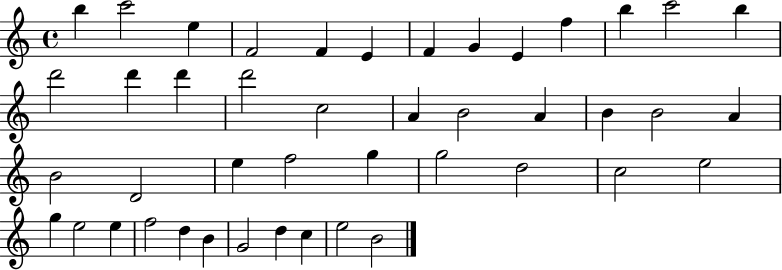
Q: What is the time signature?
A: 4/4